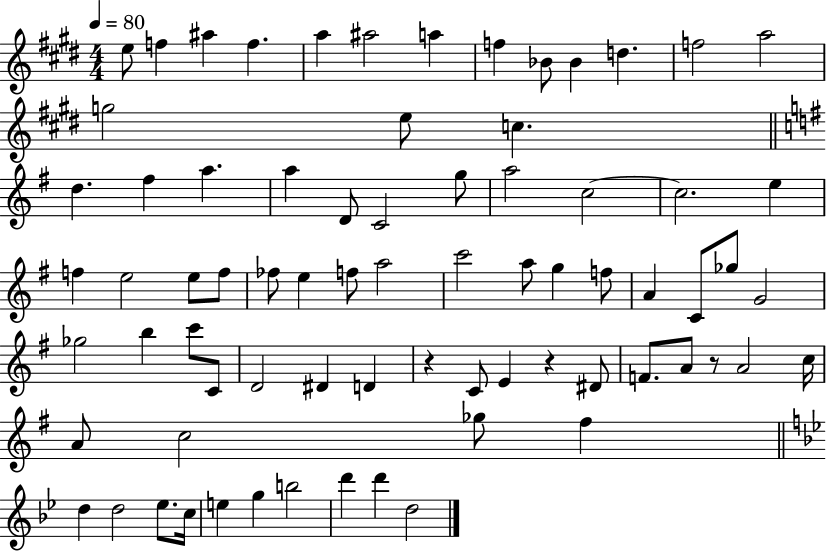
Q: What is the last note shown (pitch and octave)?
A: D5